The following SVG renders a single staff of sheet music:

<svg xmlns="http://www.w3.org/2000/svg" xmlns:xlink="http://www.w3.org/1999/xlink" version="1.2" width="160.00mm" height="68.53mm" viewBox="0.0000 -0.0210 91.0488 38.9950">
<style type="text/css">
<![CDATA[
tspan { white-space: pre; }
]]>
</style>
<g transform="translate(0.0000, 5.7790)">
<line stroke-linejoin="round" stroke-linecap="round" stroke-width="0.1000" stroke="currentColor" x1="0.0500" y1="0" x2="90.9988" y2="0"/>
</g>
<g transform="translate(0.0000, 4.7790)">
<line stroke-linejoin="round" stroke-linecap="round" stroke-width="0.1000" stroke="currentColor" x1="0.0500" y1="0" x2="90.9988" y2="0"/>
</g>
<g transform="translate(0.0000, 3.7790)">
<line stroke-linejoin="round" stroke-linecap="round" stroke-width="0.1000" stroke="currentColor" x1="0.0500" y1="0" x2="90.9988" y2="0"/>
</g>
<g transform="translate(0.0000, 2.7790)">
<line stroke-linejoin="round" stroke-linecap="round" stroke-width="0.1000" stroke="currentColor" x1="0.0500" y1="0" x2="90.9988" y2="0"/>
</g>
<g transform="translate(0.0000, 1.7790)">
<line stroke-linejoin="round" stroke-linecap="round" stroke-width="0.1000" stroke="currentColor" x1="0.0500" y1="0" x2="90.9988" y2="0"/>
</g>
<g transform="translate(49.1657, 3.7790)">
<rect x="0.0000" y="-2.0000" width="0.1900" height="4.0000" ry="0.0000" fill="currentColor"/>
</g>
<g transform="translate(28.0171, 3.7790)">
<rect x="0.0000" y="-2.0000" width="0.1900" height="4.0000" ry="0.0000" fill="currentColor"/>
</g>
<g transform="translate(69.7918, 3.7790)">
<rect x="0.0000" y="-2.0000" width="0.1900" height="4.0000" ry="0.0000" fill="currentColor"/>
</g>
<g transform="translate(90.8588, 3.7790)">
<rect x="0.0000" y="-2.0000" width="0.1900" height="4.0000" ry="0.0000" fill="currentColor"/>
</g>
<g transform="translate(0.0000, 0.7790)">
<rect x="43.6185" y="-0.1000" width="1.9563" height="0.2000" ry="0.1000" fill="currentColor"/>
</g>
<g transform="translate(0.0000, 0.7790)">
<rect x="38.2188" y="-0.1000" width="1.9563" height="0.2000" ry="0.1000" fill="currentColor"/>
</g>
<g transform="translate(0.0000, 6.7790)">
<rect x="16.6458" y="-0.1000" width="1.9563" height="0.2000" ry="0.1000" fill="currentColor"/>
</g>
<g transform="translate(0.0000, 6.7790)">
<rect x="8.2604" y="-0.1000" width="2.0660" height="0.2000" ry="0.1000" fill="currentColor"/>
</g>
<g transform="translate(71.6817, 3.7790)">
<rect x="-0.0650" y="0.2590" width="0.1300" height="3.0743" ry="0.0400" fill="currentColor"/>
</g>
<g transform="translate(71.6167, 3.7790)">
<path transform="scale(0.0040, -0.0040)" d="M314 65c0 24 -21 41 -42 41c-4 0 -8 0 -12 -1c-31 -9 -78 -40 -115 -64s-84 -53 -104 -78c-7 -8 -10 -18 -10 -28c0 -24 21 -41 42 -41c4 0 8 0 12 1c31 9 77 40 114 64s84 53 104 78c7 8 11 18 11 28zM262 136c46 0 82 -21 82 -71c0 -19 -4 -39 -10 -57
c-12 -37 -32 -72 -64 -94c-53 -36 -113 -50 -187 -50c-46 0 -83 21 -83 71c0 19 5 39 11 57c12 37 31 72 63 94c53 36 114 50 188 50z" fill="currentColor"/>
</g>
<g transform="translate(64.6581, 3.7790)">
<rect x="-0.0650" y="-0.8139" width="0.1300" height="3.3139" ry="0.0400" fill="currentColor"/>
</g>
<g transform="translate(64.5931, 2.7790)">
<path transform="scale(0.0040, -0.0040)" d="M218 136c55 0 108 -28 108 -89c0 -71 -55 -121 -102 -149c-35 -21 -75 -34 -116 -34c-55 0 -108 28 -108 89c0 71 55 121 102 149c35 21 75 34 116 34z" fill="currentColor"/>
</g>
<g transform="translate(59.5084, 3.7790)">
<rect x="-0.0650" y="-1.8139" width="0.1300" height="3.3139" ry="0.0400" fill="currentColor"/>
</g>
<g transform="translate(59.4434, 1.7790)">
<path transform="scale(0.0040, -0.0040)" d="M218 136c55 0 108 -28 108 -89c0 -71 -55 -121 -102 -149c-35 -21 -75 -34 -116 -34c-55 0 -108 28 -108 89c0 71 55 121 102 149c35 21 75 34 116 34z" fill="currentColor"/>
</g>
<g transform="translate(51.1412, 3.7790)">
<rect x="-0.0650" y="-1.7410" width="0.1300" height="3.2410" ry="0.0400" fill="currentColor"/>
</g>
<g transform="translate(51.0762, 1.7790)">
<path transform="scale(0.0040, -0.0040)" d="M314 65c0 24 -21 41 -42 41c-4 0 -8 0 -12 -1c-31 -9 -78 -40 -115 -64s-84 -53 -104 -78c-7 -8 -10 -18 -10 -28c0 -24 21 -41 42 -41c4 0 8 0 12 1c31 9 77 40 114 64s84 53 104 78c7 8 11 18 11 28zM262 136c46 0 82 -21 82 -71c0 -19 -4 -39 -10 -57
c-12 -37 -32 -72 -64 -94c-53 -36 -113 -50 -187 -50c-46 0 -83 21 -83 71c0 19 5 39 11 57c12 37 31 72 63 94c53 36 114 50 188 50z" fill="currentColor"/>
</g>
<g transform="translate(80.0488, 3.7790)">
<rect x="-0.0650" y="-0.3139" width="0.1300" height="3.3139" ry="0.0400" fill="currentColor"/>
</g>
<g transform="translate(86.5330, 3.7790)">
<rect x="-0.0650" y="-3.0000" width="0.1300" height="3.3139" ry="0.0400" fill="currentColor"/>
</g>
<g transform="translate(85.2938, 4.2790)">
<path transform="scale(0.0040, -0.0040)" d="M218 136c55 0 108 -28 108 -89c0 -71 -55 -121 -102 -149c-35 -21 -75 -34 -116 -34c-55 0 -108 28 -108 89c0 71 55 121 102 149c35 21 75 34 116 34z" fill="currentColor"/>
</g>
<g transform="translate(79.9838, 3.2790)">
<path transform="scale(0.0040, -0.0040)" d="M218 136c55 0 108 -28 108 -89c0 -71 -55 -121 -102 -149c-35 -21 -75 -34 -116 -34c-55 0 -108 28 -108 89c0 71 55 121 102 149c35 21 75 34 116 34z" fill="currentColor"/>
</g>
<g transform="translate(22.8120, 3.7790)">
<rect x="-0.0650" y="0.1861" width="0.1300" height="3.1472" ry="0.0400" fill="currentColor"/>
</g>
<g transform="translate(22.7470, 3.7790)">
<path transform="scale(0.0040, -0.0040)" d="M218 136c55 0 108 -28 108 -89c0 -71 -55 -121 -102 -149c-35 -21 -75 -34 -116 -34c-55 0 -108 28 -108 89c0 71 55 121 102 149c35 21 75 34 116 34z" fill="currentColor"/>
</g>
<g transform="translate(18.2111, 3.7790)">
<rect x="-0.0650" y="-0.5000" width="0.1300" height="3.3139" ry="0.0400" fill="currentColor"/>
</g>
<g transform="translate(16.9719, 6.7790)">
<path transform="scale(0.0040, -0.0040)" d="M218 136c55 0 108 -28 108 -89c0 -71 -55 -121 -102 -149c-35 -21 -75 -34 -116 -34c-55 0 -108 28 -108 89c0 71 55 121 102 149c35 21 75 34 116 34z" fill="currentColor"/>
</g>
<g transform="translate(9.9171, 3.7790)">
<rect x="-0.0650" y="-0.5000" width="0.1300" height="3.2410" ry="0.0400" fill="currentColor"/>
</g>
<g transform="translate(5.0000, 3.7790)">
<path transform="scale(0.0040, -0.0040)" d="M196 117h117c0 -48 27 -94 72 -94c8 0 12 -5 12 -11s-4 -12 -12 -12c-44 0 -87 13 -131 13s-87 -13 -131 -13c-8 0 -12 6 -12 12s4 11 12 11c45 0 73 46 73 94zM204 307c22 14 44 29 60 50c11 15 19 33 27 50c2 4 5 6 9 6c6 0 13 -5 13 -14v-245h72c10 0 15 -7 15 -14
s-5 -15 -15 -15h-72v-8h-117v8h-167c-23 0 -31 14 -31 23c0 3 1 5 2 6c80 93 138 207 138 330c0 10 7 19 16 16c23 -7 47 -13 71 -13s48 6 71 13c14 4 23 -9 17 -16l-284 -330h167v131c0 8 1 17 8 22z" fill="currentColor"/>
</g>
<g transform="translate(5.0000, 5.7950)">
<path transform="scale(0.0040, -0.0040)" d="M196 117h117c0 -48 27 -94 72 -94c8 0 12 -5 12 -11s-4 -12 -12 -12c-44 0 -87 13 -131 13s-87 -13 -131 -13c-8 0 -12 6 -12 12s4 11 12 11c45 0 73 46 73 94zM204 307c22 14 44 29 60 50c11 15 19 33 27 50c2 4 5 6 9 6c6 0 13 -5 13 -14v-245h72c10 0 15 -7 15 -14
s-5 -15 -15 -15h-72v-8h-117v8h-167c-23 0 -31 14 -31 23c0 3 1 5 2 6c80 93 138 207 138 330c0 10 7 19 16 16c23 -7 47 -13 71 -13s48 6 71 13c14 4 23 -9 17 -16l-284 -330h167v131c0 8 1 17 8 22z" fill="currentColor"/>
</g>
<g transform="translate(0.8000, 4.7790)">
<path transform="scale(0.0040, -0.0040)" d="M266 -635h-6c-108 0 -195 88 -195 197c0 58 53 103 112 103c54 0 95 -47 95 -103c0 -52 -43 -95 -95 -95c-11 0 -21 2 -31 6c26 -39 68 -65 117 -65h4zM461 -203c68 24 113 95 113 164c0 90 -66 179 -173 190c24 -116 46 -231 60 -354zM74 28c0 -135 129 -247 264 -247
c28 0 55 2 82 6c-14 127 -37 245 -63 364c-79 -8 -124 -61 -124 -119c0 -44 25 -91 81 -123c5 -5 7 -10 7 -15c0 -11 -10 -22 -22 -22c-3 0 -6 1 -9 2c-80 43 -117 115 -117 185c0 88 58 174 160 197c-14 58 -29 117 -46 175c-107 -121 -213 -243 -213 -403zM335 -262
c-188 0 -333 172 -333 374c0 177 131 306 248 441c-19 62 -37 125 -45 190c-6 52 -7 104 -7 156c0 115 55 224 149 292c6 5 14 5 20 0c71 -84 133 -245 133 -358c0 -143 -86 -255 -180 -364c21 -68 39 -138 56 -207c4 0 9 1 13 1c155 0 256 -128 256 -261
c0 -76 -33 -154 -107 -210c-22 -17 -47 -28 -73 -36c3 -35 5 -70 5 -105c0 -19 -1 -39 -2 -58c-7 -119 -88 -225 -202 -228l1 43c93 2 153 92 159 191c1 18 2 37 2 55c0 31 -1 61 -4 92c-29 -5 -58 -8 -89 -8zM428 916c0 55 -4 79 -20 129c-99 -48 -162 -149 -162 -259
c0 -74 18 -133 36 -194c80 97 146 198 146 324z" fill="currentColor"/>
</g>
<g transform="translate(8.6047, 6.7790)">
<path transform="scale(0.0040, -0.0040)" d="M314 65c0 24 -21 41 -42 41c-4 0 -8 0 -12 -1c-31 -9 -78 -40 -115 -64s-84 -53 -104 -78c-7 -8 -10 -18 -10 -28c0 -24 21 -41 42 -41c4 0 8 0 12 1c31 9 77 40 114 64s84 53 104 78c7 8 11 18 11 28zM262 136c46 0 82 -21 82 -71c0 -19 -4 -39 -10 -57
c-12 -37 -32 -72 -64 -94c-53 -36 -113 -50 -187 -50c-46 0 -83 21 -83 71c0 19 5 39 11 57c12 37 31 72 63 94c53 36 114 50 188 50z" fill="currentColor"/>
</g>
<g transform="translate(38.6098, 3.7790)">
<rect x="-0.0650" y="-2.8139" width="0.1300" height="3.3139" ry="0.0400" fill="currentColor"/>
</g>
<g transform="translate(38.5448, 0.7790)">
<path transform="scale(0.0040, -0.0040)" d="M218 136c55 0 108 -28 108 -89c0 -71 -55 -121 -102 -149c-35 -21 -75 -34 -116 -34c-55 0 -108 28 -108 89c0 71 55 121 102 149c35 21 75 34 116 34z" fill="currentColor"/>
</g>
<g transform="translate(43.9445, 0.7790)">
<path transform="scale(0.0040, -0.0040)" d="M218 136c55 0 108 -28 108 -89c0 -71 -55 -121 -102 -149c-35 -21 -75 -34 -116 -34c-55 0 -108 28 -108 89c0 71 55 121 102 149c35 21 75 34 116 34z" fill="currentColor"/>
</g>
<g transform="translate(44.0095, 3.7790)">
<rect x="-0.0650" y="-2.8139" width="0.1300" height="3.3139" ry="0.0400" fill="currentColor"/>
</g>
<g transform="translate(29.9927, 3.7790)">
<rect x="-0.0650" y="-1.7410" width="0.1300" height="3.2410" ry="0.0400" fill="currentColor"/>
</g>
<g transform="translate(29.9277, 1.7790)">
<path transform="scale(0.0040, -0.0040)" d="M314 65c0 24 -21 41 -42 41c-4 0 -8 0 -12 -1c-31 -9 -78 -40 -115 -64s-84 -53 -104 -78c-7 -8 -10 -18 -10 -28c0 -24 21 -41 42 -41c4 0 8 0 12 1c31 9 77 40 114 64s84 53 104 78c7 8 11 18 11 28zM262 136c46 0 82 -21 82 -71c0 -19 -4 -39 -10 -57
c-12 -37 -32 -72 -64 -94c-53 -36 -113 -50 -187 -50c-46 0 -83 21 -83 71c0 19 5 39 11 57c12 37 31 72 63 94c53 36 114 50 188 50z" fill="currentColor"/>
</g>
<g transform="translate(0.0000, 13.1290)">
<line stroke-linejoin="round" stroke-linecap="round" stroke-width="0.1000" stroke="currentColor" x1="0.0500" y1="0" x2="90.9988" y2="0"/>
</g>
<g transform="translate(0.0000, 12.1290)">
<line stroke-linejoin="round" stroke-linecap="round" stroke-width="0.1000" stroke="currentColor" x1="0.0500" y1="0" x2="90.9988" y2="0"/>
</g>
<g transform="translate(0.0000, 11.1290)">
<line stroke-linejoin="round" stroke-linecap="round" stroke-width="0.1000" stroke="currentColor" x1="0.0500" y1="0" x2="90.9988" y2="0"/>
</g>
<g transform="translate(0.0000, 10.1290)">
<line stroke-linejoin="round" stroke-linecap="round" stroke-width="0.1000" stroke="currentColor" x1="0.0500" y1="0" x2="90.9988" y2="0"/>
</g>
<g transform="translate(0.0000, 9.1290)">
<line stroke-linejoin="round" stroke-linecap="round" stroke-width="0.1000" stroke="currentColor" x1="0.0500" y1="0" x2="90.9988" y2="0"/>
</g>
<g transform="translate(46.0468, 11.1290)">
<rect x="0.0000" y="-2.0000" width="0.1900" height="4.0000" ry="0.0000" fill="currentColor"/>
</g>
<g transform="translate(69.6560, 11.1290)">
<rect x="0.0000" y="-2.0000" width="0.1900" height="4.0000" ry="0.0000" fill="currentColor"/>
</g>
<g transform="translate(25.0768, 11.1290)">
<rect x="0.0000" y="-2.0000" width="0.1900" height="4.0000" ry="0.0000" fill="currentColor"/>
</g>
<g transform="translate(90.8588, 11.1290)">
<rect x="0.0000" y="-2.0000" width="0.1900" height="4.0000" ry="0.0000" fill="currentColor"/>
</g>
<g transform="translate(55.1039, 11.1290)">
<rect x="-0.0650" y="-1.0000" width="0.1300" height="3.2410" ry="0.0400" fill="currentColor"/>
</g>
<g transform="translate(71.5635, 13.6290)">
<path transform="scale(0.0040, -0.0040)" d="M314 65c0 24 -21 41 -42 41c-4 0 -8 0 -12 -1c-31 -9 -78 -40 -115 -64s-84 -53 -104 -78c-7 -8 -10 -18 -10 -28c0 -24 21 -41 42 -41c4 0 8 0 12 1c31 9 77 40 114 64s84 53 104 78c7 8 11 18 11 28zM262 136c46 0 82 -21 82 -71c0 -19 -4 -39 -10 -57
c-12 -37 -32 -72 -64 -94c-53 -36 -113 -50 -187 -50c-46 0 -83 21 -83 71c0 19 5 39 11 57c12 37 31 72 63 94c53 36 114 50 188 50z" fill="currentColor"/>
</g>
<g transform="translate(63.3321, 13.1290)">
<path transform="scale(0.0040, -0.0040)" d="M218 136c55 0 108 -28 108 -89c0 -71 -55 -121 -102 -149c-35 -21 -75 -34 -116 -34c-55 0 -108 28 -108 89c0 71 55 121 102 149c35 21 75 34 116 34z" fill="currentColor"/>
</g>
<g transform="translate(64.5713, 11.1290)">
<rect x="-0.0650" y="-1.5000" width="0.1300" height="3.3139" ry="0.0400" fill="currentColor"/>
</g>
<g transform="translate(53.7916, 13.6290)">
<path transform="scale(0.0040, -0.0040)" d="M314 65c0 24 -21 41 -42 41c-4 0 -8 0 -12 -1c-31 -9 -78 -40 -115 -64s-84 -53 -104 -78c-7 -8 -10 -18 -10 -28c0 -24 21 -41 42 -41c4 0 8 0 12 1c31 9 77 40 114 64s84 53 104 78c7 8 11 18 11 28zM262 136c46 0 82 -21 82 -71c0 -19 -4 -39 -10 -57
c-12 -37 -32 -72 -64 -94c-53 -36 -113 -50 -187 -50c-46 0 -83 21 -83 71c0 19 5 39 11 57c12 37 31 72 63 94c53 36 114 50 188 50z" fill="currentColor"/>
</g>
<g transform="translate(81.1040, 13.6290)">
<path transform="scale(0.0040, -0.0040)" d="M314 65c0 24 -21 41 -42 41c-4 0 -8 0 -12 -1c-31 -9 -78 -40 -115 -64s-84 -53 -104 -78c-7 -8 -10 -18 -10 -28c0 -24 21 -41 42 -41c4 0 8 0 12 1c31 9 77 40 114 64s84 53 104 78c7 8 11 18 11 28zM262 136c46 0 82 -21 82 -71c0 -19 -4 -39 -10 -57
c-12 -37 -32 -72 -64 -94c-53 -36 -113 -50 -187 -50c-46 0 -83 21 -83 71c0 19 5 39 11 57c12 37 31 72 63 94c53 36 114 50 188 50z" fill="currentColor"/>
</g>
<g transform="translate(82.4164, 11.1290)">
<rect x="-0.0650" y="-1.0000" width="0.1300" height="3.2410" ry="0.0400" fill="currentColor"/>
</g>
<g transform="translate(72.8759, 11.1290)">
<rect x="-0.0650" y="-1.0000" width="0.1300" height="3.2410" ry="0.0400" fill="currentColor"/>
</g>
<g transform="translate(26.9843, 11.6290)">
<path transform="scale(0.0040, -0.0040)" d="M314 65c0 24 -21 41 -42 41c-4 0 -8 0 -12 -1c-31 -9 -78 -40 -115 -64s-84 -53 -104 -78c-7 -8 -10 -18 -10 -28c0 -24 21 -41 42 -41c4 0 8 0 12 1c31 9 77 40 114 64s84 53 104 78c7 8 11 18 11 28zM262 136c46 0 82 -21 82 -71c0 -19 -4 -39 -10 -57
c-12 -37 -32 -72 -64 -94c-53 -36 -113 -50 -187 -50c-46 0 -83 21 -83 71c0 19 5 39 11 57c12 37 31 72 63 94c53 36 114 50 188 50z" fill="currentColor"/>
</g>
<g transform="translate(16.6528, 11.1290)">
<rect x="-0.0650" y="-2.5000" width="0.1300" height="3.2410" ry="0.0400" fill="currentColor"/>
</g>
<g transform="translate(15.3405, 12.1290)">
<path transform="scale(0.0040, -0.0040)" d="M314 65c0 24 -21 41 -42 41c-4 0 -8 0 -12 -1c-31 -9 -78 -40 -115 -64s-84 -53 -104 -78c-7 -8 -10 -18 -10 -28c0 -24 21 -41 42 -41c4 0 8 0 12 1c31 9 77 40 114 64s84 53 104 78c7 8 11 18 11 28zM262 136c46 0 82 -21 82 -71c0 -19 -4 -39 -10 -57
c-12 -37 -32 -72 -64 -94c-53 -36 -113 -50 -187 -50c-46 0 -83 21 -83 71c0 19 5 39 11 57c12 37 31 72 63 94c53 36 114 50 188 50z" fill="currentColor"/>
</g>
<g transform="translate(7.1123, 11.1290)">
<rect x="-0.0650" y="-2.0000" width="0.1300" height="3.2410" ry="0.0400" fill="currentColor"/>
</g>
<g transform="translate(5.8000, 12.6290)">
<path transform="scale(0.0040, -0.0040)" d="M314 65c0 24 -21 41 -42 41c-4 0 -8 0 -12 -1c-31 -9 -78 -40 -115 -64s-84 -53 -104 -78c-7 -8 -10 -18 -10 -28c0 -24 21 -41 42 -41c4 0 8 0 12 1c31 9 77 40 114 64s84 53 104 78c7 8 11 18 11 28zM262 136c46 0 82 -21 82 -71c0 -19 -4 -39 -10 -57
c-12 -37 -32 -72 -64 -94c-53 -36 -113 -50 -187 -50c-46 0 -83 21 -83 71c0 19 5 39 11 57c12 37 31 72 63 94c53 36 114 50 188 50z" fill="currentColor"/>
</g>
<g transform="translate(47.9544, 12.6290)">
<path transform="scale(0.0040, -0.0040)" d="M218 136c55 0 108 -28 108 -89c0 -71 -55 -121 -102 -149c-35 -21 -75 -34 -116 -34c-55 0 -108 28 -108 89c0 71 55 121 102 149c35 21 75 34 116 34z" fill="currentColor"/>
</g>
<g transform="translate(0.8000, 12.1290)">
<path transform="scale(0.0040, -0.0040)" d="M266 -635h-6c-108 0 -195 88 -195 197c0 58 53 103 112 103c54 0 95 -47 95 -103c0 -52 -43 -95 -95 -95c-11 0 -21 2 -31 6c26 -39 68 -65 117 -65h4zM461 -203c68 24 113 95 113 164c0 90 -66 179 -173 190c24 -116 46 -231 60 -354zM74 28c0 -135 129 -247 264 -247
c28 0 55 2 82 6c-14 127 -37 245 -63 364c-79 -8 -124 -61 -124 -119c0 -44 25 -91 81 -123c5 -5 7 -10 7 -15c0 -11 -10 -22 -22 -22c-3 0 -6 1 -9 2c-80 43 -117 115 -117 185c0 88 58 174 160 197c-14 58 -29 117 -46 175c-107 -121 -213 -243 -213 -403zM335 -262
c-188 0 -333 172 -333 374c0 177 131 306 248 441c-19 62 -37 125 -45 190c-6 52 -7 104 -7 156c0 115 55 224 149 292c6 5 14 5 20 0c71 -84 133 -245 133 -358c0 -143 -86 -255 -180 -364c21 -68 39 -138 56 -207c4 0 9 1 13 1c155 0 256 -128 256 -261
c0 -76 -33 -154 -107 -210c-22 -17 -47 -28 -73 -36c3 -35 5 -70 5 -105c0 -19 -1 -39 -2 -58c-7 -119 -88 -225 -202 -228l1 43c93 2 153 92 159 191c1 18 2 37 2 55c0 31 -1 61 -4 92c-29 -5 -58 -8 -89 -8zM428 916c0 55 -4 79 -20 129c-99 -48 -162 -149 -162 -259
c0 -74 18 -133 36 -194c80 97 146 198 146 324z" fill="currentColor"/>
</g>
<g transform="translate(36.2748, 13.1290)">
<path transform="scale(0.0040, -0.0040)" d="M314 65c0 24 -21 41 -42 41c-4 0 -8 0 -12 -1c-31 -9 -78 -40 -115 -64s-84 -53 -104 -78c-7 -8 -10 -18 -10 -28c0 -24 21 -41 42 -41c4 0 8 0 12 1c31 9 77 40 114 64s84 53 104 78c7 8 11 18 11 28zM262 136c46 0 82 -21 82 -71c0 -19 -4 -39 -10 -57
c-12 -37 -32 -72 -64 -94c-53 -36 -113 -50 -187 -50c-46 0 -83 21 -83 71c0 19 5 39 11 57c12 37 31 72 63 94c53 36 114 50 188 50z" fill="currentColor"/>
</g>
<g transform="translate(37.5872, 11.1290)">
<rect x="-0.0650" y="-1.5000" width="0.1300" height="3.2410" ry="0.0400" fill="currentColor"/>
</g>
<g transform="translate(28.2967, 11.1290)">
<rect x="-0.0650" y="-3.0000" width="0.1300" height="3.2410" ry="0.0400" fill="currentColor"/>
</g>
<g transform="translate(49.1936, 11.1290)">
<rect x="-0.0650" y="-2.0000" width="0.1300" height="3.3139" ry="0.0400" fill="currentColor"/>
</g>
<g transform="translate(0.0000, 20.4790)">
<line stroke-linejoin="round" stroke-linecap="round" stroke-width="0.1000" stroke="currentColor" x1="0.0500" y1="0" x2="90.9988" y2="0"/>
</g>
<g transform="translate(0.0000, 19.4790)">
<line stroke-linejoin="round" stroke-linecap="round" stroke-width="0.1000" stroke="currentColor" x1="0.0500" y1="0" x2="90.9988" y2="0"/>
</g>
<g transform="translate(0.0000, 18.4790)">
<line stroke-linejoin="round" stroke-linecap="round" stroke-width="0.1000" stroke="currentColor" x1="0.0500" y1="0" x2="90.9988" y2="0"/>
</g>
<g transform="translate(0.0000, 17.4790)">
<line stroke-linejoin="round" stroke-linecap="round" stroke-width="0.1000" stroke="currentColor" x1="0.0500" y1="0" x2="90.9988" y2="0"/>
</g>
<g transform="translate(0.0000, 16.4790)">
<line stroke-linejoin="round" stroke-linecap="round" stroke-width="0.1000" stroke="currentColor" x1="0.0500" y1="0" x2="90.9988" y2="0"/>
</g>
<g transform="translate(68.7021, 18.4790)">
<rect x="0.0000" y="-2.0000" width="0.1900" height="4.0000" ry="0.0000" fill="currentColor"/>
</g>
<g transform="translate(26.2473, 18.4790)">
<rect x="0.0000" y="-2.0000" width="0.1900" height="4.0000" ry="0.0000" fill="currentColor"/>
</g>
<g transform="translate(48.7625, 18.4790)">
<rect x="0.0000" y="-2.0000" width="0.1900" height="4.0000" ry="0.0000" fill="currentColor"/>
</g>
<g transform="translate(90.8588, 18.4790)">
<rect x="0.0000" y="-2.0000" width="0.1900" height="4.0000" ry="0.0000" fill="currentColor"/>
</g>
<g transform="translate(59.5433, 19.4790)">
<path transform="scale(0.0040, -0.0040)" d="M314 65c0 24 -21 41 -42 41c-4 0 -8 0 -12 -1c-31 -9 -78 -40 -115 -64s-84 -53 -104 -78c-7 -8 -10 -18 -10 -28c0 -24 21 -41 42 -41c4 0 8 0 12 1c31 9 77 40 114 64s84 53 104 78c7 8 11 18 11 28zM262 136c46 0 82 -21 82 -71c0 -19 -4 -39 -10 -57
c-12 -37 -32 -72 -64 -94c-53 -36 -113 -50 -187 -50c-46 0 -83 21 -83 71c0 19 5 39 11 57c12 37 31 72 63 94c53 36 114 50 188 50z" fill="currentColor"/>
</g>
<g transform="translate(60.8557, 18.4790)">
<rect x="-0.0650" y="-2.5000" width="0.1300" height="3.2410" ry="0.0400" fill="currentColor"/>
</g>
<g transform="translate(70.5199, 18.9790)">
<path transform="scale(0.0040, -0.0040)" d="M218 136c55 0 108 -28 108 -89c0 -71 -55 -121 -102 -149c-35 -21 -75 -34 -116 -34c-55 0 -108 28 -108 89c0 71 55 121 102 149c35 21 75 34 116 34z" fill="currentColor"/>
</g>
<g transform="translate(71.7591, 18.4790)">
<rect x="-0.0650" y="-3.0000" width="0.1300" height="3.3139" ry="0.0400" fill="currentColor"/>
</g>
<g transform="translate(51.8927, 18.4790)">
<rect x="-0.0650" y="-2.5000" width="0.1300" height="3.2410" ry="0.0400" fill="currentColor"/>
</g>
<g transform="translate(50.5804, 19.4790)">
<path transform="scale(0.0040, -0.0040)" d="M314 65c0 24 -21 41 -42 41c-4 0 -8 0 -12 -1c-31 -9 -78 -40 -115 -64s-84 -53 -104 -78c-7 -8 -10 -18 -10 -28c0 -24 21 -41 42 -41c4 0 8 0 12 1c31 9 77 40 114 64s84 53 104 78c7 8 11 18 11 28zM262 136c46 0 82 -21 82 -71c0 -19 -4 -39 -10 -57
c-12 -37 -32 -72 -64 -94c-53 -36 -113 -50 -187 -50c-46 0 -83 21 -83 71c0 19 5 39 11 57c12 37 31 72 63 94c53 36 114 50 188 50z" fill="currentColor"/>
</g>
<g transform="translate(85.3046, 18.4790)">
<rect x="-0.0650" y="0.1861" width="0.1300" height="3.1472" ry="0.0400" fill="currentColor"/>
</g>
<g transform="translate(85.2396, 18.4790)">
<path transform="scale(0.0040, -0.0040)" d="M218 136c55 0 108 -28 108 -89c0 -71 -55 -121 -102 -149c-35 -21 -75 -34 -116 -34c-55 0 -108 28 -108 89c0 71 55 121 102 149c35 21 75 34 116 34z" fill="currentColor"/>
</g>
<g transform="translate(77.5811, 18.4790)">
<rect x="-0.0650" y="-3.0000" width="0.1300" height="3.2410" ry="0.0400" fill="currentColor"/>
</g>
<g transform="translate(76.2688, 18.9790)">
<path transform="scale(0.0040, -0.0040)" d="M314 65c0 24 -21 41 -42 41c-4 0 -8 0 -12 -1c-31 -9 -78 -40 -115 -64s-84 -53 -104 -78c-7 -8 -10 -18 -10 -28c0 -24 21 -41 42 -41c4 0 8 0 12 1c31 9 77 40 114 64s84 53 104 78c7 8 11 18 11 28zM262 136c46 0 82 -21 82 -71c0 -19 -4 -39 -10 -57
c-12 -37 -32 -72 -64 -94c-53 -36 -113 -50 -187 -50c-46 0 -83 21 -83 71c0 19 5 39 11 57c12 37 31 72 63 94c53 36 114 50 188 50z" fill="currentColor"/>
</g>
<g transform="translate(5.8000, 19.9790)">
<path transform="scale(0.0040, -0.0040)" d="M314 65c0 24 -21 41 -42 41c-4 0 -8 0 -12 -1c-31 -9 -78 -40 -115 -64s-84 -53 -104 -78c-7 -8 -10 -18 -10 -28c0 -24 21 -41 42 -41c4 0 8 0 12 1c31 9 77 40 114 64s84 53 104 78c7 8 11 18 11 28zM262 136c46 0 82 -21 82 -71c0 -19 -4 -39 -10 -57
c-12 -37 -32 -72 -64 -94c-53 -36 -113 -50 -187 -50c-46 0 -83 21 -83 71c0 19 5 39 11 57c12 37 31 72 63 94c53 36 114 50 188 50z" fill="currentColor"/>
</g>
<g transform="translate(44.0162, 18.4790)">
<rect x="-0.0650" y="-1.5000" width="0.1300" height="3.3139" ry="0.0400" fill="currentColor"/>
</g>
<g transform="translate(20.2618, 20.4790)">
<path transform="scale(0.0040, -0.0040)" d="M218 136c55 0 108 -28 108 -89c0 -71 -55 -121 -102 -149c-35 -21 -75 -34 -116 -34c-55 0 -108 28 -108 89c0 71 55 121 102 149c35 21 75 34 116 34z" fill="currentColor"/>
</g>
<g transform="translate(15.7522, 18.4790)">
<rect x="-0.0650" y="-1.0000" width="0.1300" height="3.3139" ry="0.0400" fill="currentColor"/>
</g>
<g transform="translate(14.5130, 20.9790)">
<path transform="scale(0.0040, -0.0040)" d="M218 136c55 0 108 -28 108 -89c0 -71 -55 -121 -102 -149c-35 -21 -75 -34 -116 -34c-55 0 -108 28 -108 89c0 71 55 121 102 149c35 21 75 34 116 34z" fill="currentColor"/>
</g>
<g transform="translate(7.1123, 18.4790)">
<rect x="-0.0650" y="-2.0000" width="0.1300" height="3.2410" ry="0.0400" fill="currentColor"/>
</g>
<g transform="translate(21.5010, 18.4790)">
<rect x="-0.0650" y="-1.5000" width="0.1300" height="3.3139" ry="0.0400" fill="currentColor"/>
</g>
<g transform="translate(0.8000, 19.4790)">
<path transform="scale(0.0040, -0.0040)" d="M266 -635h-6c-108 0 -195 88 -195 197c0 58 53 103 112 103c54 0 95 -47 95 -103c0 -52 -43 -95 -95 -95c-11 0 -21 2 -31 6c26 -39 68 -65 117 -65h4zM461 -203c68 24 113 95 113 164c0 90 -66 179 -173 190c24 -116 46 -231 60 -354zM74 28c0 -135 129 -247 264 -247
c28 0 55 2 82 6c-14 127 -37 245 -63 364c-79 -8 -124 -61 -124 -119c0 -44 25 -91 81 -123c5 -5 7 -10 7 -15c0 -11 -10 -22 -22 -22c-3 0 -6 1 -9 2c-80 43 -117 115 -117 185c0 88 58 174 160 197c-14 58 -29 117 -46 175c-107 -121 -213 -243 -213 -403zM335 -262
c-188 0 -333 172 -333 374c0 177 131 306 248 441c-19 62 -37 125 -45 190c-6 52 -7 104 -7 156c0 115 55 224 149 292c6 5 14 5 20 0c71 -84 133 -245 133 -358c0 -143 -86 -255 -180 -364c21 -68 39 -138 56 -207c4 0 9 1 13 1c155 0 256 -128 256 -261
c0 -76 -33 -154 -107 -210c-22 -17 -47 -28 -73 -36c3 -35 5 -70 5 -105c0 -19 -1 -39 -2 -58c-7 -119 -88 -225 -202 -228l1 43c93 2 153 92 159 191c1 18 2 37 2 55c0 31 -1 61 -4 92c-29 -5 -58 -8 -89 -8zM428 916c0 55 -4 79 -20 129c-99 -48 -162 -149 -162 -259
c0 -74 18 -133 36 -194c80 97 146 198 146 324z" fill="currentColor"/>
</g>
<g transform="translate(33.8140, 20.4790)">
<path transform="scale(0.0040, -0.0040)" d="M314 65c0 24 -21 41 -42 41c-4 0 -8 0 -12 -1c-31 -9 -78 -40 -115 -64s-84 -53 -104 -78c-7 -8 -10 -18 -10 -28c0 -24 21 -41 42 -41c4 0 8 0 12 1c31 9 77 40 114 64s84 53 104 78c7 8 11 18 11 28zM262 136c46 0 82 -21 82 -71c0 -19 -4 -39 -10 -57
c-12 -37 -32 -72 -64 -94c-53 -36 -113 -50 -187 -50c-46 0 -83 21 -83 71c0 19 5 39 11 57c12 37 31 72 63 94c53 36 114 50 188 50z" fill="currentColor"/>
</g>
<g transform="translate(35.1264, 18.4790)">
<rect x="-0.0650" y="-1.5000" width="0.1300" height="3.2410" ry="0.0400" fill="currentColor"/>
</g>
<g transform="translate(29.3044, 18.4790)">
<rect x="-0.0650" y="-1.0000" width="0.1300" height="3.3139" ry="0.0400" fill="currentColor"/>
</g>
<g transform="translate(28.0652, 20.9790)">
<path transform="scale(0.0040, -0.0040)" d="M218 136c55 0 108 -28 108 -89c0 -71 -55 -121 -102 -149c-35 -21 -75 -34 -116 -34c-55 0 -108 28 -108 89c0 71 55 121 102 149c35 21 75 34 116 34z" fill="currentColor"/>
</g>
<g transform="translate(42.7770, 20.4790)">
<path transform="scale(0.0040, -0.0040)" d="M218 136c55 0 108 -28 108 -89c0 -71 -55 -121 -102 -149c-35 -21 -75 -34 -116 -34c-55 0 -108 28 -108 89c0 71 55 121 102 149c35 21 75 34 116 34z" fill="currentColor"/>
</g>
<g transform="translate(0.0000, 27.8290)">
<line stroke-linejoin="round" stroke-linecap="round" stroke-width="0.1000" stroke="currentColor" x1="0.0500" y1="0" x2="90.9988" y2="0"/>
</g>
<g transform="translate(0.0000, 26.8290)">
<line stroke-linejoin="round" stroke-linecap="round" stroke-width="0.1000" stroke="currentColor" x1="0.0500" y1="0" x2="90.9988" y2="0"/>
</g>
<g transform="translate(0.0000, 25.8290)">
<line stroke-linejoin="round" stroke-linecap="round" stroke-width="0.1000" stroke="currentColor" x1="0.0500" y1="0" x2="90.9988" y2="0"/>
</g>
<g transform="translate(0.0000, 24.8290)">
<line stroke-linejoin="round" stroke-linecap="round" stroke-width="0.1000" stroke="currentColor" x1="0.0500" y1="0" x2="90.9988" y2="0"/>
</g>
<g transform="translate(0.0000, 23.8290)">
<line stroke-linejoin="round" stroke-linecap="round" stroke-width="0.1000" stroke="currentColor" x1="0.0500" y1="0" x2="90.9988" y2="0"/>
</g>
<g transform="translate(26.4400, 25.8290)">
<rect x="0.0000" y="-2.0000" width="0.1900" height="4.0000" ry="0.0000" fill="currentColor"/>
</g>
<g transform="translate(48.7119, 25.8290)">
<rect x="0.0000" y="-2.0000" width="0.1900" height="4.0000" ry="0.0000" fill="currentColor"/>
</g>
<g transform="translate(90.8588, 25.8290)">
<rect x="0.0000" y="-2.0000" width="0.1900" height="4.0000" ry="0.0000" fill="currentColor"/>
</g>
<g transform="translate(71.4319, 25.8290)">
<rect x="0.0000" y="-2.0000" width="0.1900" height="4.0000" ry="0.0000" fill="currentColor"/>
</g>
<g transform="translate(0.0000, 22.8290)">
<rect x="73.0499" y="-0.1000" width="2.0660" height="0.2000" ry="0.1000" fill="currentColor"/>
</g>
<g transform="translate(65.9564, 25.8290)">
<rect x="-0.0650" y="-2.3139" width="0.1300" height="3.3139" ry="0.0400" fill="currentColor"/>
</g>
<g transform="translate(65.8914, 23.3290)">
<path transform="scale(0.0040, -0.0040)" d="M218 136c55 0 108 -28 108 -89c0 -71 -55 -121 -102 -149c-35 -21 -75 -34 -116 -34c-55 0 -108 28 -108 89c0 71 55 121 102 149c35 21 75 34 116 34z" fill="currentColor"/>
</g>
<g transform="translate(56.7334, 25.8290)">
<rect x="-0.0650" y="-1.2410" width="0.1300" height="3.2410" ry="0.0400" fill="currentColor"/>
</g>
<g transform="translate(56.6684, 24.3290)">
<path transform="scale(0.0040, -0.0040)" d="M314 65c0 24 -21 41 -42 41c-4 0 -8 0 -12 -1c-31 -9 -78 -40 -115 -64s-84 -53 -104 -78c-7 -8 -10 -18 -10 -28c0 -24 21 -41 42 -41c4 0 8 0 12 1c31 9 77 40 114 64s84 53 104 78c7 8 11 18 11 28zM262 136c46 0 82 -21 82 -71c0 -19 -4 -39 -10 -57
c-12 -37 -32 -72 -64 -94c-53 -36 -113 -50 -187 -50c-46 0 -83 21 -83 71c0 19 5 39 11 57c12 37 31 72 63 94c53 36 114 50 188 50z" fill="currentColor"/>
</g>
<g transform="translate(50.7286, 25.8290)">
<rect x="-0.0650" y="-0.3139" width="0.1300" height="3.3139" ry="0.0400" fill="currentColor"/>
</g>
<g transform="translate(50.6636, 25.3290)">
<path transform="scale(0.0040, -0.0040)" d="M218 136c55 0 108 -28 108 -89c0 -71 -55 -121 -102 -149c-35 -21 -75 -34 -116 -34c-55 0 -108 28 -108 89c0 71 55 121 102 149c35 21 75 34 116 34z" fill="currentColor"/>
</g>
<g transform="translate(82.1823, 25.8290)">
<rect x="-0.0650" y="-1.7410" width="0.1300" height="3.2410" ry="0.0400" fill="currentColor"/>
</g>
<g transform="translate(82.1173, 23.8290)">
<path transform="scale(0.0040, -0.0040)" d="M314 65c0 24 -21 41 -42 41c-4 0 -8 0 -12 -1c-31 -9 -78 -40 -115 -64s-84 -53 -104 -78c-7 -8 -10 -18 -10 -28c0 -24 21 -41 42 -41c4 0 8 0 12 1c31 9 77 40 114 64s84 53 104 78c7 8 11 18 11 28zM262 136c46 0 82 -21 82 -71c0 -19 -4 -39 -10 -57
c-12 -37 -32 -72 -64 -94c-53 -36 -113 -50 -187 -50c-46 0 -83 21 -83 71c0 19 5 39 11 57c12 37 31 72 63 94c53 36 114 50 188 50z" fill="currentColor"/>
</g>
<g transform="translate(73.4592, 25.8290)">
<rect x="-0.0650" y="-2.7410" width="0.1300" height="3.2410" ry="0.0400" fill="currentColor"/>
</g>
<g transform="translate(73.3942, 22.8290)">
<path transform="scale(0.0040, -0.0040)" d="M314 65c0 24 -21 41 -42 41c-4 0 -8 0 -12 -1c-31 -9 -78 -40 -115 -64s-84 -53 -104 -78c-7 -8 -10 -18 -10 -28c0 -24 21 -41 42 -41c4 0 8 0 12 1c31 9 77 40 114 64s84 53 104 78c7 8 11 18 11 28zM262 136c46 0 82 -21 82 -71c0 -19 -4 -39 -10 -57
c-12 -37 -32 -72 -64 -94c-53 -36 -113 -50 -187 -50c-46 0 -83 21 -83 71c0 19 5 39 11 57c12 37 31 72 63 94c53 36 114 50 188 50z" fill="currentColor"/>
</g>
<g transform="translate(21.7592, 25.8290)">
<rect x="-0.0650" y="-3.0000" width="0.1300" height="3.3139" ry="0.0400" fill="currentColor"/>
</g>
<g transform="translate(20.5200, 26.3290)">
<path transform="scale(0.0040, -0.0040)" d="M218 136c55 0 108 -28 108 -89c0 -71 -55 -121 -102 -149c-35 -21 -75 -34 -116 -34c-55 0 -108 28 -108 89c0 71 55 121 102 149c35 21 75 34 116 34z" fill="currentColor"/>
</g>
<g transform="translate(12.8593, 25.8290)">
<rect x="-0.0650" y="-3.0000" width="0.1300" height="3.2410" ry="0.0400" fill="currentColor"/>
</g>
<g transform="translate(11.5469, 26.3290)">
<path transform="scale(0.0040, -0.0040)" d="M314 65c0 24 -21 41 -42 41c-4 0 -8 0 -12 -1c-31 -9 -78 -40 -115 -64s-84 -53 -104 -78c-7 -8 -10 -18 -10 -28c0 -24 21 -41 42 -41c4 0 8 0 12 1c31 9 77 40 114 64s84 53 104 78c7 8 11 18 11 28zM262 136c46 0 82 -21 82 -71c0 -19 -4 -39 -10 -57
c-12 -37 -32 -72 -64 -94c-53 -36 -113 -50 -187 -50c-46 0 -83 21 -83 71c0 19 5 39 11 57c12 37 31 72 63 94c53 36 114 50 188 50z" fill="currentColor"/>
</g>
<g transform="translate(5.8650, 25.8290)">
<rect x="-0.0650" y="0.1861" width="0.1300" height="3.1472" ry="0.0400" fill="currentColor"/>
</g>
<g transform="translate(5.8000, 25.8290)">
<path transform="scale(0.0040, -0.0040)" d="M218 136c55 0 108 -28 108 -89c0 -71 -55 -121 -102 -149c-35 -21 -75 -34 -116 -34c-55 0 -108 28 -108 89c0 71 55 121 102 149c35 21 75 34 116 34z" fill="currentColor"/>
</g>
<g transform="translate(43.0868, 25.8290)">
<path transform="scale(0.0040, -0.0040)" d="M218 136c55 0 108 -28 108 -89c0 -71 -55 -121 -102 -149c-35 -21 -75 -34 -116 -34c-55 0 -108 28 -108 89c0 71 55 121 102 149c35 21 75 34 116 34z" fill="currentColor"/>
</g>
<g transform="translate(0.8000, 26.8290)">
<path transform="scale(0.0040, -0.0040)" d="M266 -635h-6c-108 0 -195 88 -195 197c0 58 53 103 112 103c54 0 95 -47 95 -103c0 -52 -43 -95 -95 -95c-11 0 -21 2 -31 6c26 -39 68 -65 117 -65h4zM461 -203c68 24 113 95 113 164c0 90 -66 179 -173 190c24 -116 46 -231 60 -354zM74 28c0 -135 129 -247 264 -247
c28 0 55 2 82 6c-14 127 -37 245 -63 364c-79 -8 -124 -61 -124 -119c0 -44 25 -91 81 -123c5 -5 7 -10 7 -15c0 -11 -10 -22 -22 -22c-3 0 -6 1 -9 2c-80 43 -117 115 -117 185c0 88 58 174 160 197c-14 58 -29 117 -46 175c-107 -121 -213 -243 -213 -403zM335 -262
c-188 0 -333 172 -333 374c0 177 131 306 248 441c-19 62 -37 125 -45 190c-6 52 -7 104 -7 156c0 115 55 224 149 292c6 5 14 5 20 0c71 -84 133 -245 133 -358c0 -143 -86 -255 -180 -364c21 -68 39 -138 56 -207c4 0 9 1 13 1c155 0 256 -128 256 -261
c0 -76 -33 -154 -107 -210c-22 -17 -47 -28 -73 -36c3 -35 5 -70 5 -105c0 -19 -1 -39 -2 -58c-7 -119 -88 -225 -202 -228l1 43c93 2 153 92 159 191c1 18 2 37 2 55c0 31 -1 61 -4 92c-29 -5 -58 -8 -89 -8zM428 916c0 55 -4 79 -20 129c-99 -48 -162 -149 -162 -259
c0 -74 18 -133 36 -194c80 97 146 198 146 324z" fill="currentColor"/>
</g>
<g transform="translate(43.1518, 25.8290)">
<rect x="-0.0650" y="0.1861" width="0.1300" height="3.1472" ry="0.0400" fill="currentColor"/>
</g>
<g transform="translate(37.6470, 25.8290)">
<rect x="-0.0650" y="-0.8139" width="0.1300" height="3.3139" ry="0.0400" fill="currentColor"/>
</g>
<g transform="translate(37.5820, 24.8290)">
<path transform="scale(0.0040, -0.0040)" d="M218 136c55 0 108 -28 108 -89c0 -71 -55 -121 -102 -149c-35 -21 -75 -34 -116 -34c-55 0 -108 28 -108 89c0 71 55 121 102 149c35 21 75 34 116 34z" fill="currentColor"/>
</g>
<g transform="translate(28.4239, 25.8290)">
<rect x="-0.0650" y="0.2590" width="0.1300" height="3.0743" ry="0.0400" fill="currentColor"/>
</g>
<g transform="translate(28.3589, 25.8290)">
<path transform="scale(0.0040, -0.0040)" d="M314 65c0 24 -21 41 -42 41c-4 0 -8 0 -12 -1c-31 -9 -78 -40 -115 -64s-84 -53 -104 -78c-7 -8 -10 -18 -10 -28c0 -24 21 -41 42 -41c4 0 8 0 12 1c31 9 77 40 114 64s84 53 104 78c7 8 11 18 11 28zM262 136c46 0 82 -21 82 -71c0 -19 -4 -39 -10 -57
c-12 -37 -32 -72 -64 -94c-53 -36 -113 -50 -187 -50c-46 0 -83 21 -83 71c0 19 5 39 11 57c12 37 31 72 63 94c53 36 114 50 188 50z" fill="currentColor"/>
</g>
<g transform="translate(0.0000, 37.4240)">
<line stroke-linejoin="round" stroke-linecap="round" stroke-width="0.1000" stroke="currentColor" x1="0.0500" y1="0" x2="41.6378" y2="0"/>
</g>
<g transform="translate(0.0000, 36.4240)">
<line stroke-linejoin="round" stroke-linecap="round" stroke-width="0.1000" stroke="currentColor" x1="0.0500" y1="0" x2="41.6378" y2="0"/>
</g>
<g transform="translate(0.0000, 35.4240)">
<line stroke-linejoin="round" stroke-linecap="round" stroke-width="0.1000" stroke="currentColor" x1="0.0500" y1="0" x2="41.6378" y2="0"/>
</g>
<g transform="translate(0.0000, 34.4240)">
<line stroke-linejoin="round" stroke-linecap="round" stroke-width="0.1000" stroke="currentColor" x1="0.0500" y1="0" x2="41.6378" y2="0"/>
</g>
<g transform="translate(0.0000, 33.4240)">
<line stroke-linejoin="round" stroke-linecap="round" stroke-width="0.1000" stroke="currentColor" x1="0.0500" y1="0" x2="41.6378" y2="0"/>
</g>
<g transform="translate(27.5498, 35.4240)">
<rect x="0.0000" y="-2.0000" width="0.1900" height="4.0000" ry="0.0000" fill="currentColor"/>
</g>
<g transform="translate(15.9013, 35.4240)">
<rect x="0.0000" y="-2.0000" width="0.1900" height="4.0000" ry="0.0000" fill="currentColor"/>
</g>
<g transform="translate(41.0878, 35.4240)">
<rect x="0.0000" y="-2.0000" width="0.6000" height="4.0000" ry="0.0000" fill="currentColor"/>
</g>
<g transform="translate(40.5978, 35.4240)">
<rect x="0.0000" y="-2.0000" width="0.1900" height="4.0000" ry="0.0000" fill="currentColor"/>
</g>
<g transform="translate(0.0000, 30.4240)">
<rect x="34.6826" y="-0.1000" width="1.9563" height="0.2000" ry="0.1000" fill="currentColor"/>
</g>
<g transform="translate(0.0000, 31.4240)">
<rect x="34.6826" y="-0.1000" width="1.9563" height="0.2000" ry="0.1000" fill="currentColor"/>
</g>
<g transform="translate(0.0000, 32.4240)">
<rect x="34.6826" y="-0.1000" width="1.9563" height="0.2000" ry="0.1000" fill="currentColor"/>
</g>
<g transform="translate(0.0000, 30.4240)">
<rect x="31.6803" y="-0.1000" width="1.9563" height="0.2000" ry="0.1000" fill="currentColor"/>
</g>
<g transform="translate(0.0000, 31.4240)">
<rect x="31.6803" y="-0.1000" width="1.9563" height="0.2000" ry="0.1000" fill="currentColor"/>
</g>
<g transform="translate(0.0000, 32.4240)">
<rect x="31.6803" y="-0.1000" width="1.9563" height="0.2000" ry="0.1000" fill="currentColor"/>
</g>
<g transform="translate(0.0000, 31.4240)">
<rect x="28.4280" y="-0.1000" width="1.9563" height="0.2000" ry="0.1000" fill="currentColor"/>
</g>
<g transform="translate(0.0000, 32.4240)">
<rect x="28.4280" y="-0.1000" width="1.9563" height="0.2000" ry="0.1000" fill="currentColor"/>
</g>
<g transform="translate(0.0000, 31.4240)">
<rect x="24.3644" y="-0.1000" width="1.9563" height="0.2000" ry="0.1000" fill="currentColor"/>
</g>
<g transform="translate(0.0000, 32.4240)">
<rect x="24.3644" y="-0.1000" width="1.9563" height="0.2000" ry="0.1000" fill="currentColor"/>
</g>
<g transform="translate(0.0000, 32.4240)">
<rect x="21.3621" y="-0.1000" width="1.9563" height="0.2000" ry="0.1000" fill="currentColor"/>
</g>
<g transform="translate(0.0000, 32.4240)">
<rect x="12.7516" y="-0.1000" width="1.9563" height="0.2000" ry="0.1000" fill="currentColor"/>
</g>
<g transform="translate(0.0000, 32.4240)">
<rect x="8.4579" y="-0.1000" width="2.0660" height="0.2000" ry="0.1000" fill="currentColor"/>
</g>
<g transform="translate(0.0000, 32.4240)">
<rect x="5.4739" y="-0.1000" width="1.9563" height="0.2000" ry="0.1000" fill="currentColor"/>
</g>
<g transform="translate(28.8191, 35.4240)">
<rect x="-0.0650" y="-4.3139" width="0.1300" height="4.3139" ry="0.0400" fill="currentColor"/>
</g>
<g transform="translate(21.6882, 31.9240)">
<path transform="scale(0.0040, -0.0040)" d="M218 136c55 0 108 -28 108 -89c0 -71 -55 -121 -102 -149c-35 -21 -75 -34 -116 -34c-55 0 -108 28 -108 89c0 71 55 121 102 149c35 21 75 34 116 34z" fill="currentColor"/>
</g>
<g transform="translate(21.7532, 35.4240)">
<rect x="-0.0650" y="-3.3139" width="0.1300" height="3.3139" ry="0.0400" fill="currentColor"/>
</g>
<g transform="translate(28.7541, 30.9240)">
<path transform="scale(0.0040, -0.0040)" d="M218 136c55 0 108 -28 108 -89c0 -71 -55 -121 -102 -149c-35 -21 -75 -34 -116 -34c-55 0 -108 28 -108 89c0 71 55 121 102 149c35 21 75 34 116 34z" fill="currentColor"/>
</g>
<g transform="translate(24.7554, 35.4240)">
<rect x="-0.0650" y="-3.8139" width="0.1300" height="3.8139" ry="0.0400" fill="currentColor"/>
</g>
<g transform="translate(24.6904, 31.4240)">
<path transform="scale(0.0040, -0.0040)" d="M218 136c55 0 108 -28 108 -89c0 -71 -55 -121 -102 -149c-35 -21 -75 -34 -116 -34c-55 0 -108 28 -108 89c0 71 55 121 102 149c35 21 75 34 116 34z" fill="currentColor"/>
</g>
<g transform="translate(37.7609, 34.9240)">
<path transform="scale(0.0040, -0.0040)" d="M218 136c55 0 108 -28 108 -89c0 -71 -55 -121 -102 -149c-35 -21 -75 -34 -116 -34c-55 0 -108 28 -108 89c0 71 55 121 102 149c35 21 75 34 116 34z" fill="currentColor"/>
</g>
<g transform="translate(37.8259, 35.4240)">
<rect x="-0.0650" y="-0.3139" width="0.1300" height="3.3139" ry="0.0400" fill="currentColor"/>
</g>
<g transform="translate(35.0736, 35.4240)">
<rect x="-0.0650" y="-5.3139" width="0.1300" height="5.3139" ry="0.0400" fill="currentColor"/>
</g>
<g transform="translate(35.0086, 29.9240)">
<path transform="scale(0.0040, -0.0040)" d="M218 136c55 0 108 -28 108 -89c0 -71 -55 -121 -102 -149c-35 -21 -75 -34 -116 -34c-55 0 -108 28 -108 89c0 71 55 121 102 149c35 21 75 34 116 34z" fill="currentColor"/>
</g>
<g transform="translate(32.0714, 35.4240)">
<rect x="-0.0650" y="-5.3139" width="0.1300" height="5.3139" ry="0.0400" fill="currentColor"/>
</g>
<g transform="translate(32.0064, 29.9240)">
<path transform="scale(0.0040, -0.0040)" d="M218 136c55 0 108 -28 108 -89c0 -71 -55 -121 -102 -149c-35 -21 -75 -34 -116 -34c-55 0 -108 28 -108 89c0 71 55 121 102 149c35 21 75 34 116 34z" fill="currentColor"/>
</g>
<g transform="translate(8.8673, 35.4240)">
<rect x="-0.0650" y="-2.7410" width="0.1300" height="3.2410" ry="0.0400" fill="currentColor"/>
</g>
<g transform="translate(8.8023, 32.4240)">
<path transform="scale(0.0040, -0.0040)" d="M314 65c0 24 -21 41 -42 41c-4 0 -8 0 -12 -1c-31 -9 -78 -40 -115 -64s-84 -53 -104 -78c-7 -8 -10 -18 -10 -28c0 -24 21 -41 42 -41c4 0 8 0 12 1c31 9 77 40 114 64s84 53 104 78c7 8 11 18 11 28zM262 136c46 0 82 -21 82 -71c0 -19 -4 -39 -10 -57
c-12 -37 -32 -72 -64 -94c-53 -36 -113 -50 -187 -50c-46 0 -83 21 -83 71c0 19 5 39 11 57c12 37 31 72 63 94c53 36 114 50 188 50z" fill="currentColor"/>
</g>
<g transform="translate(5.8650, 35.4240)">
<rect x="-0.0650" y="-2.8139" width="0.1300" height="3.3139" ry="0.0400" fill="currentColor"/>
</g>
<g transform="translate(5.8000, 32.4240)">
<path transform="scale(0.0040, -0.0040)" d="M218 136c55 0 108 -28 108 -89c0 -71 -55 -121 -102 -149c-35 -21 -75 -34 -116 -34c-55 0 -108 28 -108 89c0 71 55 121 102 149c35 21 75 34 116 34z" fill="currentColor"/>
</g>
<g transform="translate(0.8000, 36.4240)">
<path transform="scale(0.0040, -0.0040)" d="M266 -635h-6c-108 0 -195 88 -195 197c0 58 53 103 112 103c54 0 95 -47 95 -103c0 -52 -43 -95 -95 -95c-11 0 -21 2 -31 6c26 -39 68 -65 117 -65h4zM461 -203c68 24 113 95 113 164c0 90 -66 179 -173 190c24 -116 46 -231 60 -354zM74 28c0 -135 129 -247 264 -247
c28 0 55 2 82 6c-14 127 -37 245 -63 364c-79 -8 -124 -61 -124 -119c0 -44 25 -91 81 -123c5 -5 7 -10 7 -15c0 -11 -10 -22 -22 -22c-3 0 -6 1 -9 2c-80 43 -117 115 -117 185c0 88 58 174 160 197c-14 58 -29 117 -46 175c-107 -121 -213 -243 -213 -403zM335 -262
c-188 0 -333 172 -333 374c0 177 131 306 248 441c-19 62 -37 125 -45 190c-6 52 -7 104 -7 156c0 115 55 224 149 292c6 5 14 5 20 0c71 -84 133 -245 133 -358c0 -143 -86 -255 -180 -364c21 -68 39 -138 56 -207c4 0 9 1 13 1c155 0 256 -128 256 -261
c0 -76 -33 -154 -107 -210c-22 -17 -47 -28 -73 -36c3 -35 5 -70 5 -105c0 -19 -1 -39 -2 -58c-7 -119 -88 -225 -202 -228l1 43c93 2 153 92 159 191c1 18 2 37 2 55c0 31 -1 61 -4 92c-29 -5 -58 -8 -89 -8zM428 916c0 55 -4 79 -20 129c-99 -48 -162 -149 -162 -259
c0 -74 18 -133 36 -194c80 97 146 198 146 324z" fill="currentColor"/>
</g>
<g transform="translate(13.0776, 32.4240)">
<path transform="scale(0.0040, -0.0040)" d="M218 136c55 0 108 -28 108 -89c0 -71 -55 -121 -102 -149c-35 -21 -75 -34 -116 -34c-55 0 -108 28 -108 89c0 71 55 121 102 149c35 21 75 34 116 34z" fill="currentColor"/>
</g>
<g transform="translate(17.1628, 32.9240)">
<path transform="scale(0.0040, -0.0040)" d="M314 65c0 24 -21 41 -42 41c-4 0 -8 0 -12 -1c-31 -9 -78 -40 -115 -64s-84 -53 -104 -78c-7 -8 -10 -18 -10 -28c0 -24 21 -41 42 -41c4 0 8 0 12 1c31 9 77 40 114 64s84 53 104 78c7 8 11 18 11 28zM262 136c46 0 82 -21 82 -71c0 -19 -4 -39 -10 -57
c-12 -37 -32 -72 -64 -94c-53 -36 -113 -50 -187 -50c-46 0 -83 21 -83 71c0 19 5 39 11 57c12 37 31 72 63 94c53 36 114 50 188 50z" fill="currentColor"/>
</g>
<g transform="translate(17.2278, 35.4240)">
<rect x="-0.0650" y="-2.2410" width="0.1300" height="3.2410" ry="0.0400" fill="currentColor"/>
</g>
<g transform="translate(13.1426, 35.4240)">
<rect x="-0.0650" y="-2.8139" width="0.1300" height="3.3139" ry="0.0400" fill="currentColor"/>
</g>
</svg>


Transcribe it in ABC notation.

X:1
T:
M:4/4
L:1/8
K:C
C4 C2 B2 | f4 a2 a2 | f4 f2 d2 | B4 c2 A2 |
F4 G4 | A4 E4 | F2 D4 E2 | D4 D4 |
F4 D2 E2 | D2 E4 E2 | G4 G4 | A2 A4 B2 |
B2 A4 A2 | B4 d2 B2 | c2 e4 g2 | a4 f4 |
a2 a4 a2 | g4 b2 c'2 | d'2 f'2 f'2 c2 |]